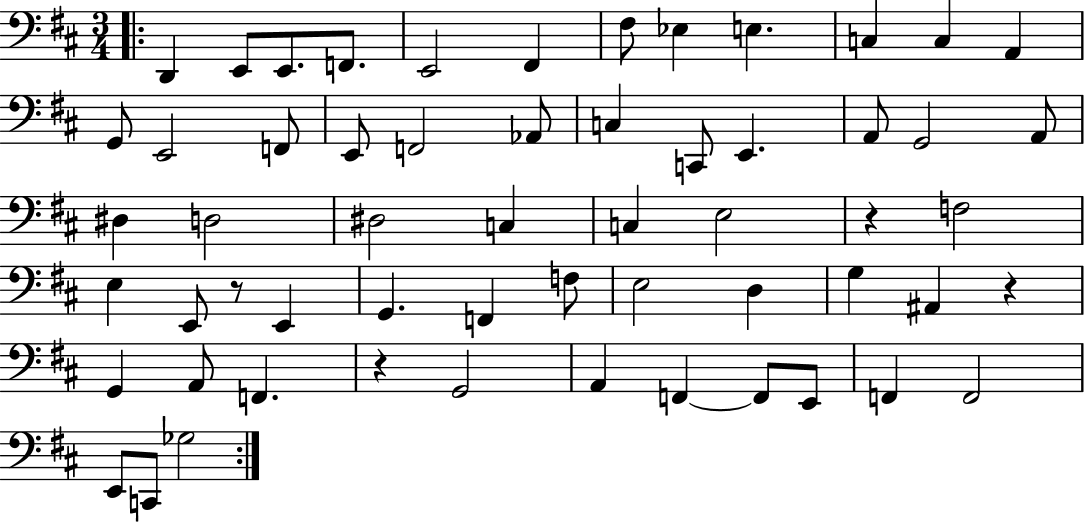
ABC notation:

X:1
T:
M:3/4
L:1/8
K:D clef=bass
|: D,,2 E,, E,,3/2 =F,,3/2 | E,,4 F,,2 | F, _E,2 =E,3 | =C,2 =C,2 A,,2 |
G,, E,,4 =F,, | E,, =F,,4 _A,, | =C,2 =C,, E,,3 | A,, G,,4 A,, |
^D,2 =D,4 | ^D,4 =C,2 | =C,2 E,4 | z2 =F,4 |
E,2 E,, z E,,2 | G,,3 =F,,2 =F, | E,4 D,2 | G,2 ^A,,2 z2 |
G,,2 A,, =F,,3 | z2 G,,4 | A,,2 =F,,2- =F,, E,, | =F,,2 =F,,4 |
E,, =C,, _G,4 :|